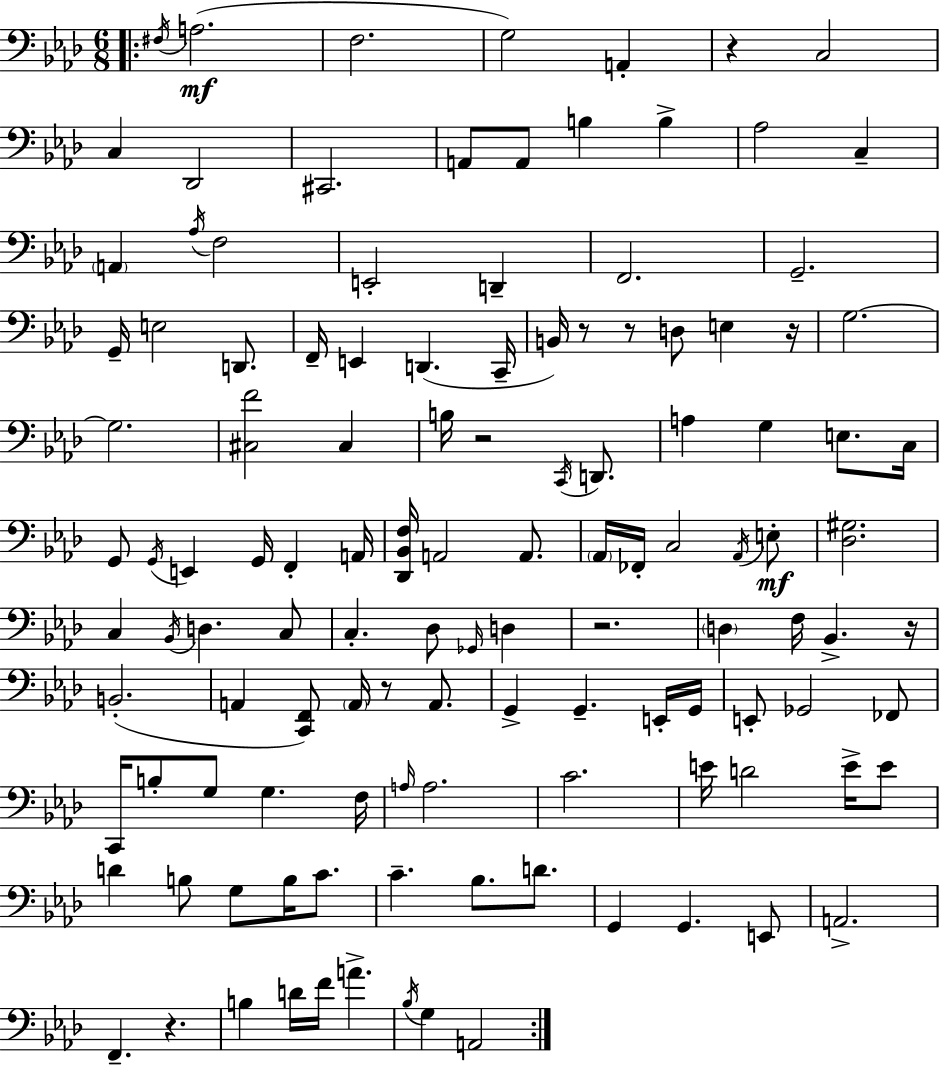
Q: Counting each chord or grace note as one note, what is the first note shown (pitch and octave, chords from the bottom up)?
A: F#3